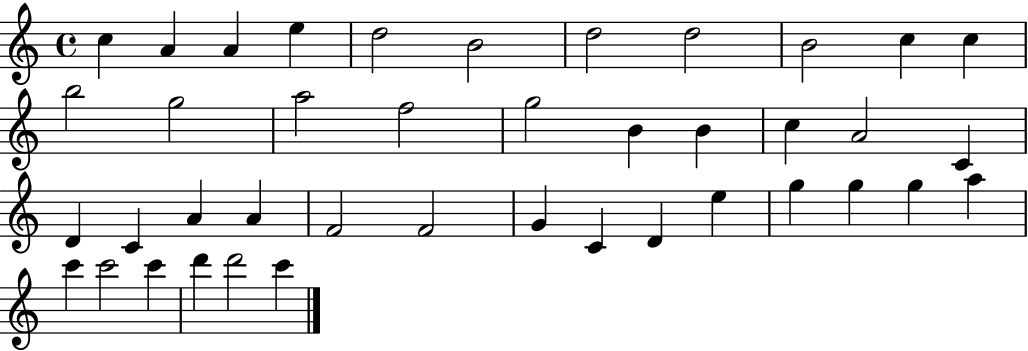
C5/q A4/q A4/q E5/q D5/h B4/h D5/h D5/h B4/h C5/q C5/q B5/h G5/h A5/h F5/h G5/h B4/q B4/q C5/q A4/h C4/q D4/q C4/q A4/q A4/q F4/h F4/h G4/q C4/q D4/q E5/q G5/q G5/q G5/q A5/q C6/q C6/h C6/q D6/q D6/h C6/q